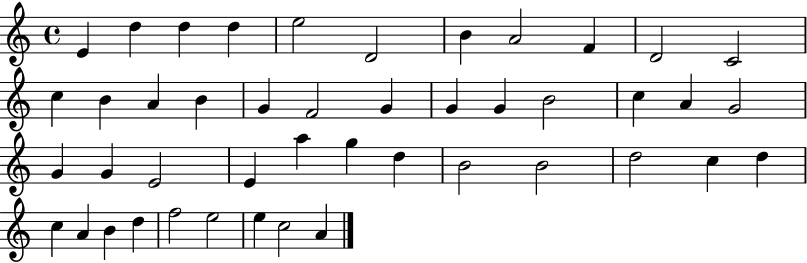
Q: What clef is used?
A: treble